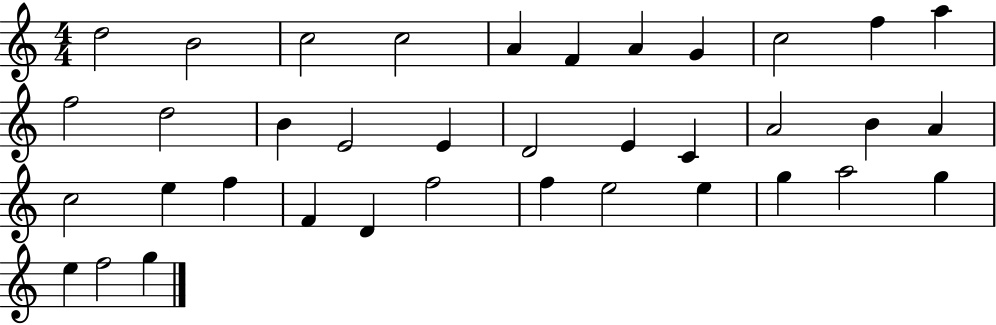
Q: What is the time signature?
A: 4/4